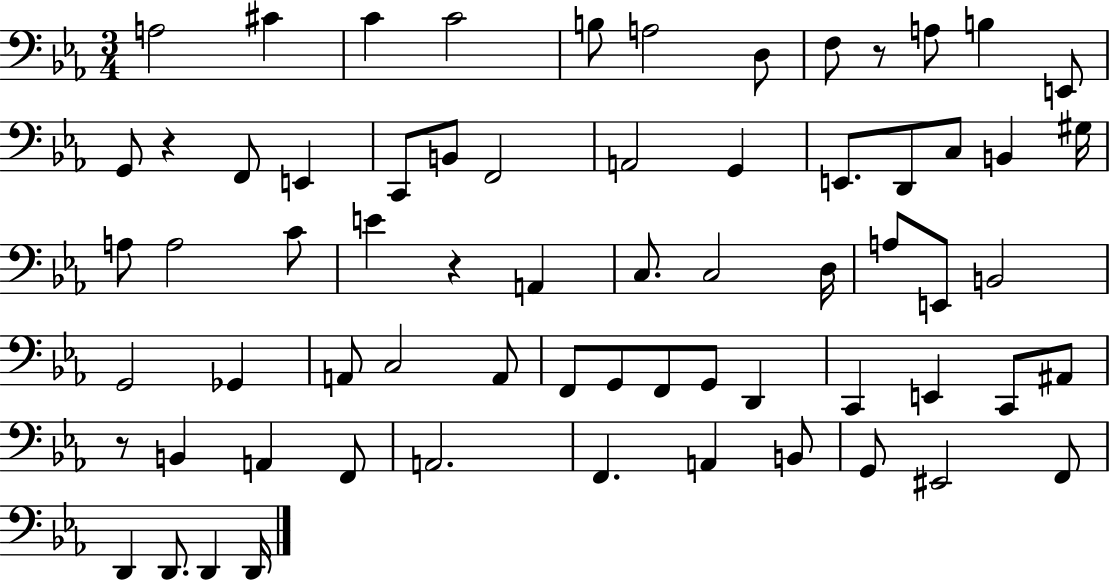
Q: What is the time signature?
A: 3/4